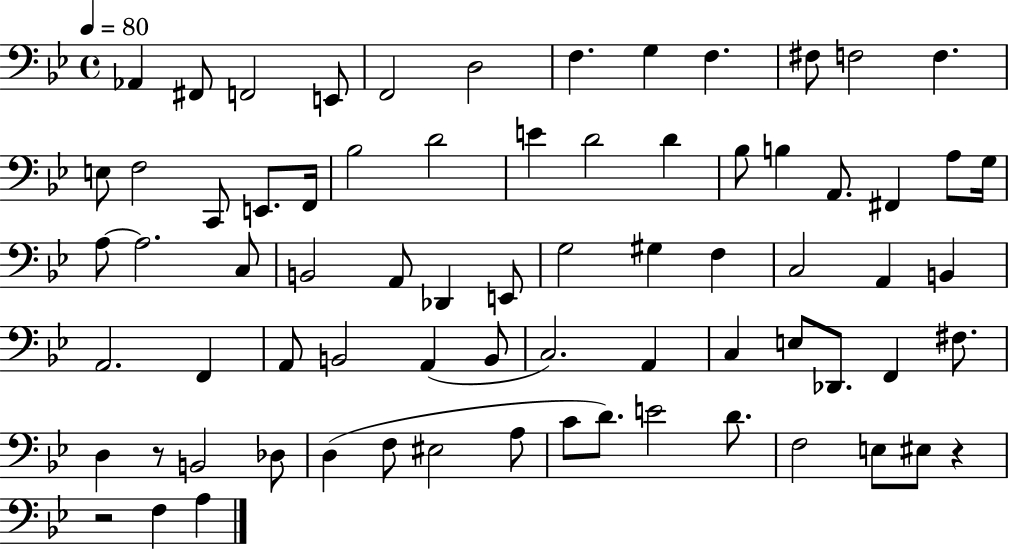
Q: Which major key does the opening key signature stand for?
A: Bb major